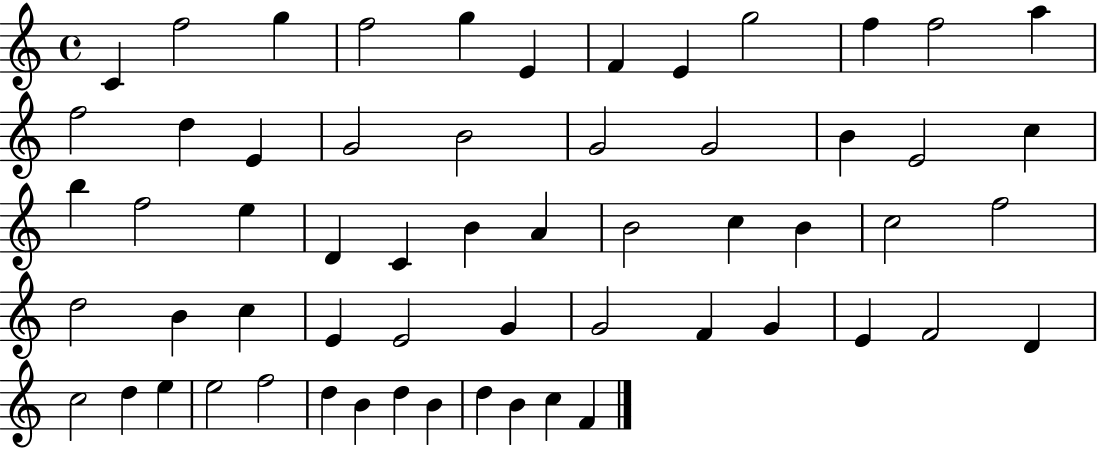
{
  \clef treble
  \time 4/4
  \defaultTimeSignature
  \key c \major
  c'4 f''2 g''4 | f''2 g''4 e'4 | f'4 e'4 g''2 | f''4 f''2 a''4 | \break f''2 d''4 e'4 | g'2 b'2 | g'2 g'2 | b'4 e'2 c''4 | \break b''4 f''2 e''4 | d'4 c'4 b'4 a'4 | b'2 c''4 b'4 | c''2 f''2 | \break d''2 b'4 c''4 | e'4 e'2 g'4 | g'2 f'4 g'4 | e'4 f'2 d'4 | \break c''2 d''4 e''4 | e''2 f''2 | d''4 b'4 d''4 b'4 | d''4 b'4 c''4 f'4 | \break \bar "|."
}